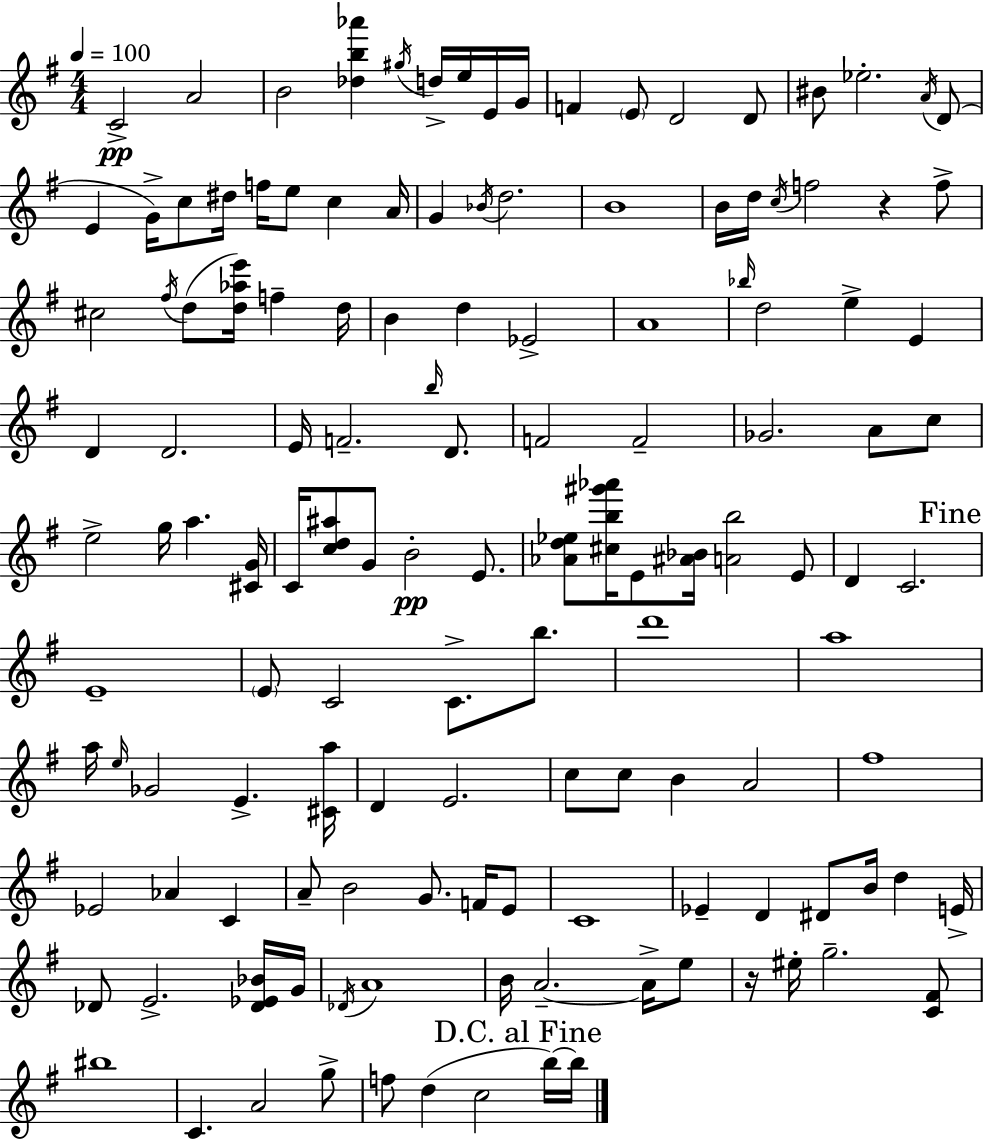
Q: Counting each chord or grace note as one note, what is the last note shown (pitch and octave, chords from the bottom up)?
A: B5